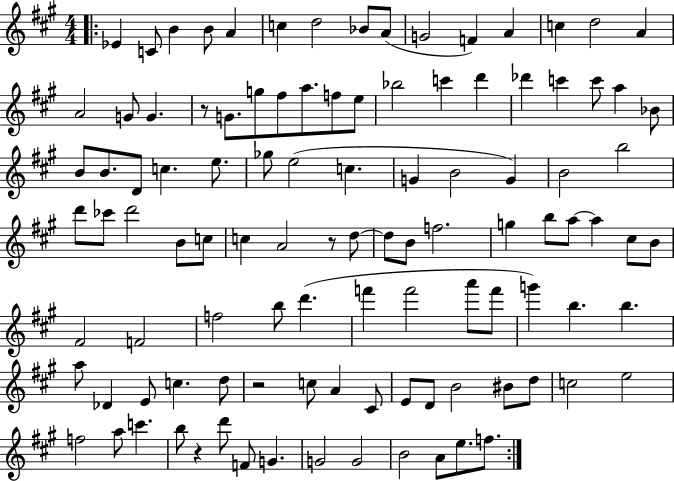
Eb4/q C4/e B4/q B4/e A4/q C5/q D5/h Bb4/e A4/e G4/h F4/q A4/q C5/q D5/h A4/q A4/h G4/e G4/q. R/e G4/e. G5/e F#5/e A5/e. F5/e E5/e Bb5/h C6/q D6/q Db6/q C6/q C6/e A5/q Bb4/e B4/e B4/e. D4/e C5/q. E5/e. Gb5/e E5/h C5/q. G4/q B4/h G4/q B4/h B5/h D6/e Cb6/e D6/h B4/e C5/e C5/q A4/h R/e D5/e D5/e B4/e F5/h. G5/q B5/e A5/e A5/q C#5/e B4/e F#4/h F4/h F5/h B5/e D6/q. F6/q F6/h A6/e F6/e G6/q B5/q. B5/q. A5/e Db4/q E4/e C5/q. D5/e R/h C5/e A4/q C#4/e E4/e D4/e B4/h B#4/e D5/e C5/h E5/h F5/h A5/e C6/q. B5/e R/q D6/e F4/e G4/q. G4/h G4/h B4/h A4/e E5/e. F5/e.